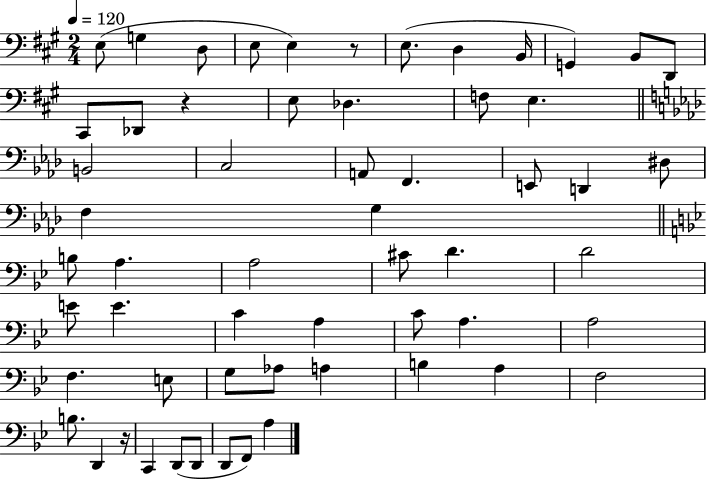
X:1
T:
M:2/4
L:1/8
Q:1/4=120
K:A clef=bass
(E, =G,2 D, | E, E,2) z | (E,3/2 D,2 B,,/2 | =G,,2) B,, D,, |
C,, _D,, z2 | E, _D,3 | =F, E,3 ||
K:Ab clef=bass
=B,,4 | C,4 | =A,, F,,3 | =E,, =D,,2 ^D, |
F,2 G,2 ||
K:Gm clef=bass
=B, A,3 | A,4 | ^C D3 | D4 |
=E =E3 | C2 A,2 | C A,3 | A,4 |
F,3 =E, | G, _A, =A,2 | =B,2 A,2 | F,4 |
=B,3/2 D,,2 z/2 | C,,2 (D,, D,, | D,, F,,) A,2 |]